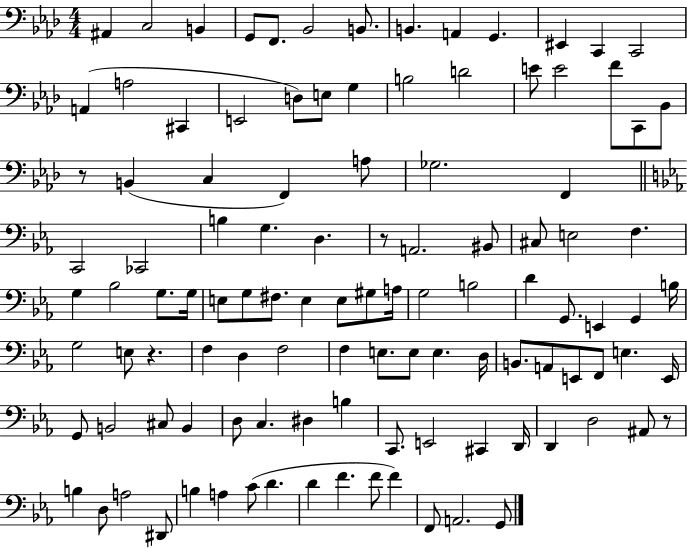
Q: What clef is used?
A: bass